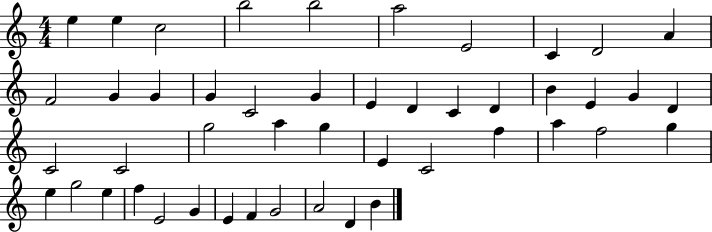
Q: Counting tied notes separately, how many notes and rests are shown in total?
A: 47